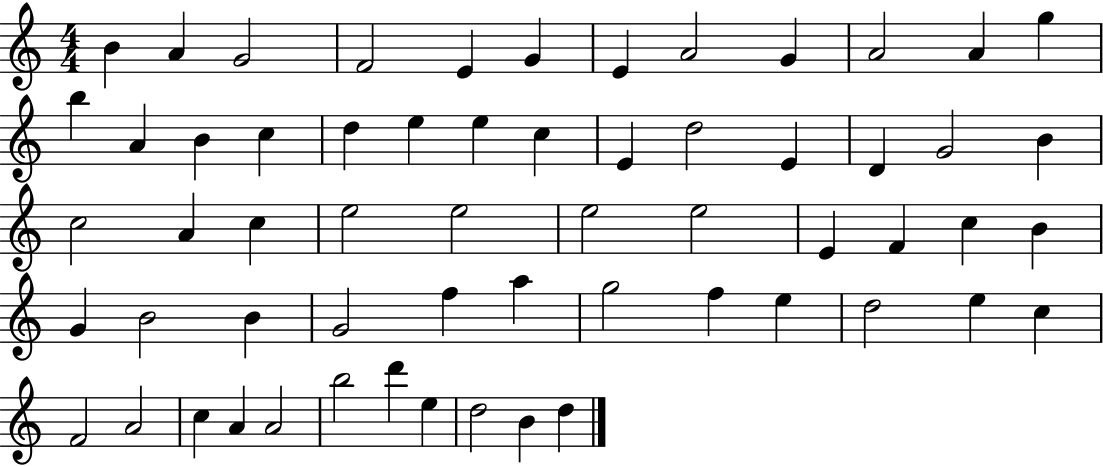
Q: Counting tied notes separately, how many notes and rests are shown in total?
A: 60